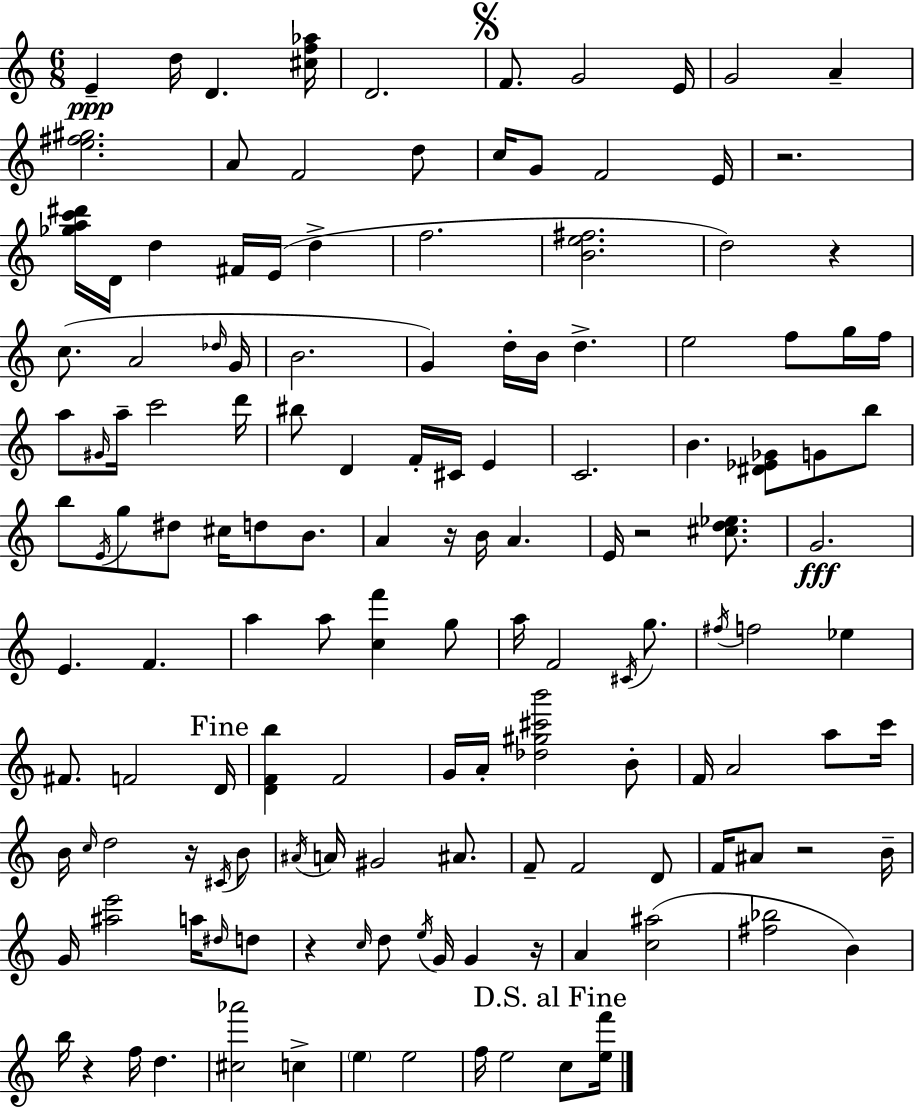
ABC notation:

X:1
T:
M:6/8
L:1/8
K:C
!ppp!!tenuto!E2 d/2 D3 [^cf_a]/2 | D6 !segno!| F3/2 G4 E/2 | G4 !tenuto!A2 |
[e^f^g]6 | A F4 d | c/2 G F4 E/2 | z6 |
[_gac'^d']/2 =D/2 =d2 ^F/2 (E/2 !accent!=d2 | f6 | [Be^f]6 | d4) z2 |
(c3/2 A4 {_d/2} G/2 | B6 | G2) .d/2 B/2 !accent!d3 | e4 f g/2 f/2 |
a {^G/2} !tenuto!a/2 c'4 d'/2 | ^b D2 .F/2 ^C/2 E2 | C6 | B3 [^D_E_G] =G b |
b {/E/2} g ^d ^c/2 =d B3/2 | A2 z/2 B/2 A3 | E/2 z4 [^cd_e]3/2 | !fff!G6 |
E3 F3 | a2 a [cf']2 g | a/2 F4 {/^C/2} g3/2 | {/^f/2} =f4 _e2 |
^F3/2 =F4 D/2 "^Fine"| [DFb]2 F4 | G/2 .A/2 [_d^g^c'b']4 .B | F/2 A4 a c'/2 |
B/2 {c/2} d4 z/2 {/^C/2} B | {/^A/2} =A/2 ^G4 ^A3/2 | !tenuto!F F4 D | F/2 ^A z4 !tenuto!B/2 |
G/2 [^ae']4 =a/2 {^d/2} =d | z2 {c/2} d {/e/2} G/2 G2 z/2 | A2 ([c^a]4 | [^f_b]4 =B2) |
b/2 z2 f/2 d3 | [^c_a']4 !accent!=c2 | e2 e4 | f/2 e4 c [ef']/2 "^D.S. al Fine"|]